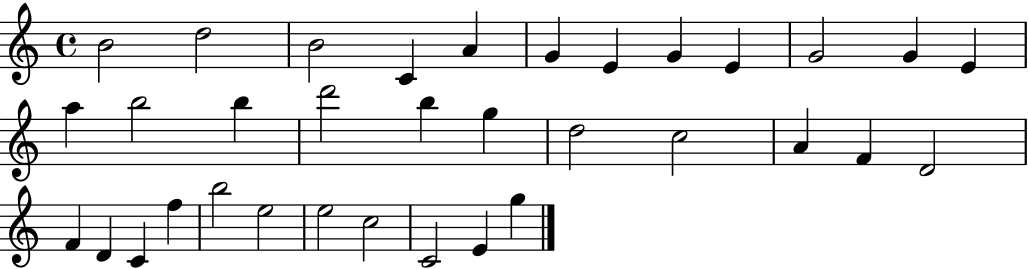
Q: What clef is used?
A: treble